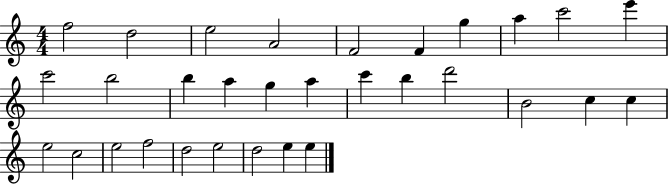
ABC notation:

X:1
T:
M:4/4
L:1/8
K:C
f4 d4 | e4 A4 | F4 F2 g2 | a2 c'4 e'2 |
c'4 b4 | b2 a2 g2 a2 | c'2 b2 d'4 | B4 c2 c2 |
e4 c4 | e4 f4 | d4 e4 | d4 e2 e2 |]